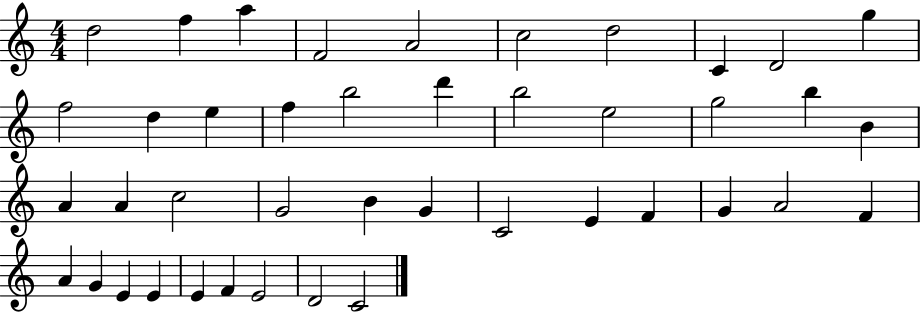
D5/h F5/q A5/q F4/h A4/h C5/h D5/h C4/q D4/h G5/q F5/h D5/q E5/q F5/q B5/h D6/q B5/h E5/h G5/h B5/q B4/q A4/q A4/q C5/h G4/h B4/q G4/q C4/h E4/q F4/q G4/q A4/h F4/q A4/q G4/q E4/q E4/q E4/q F4/q E4/h D4/h C4/h